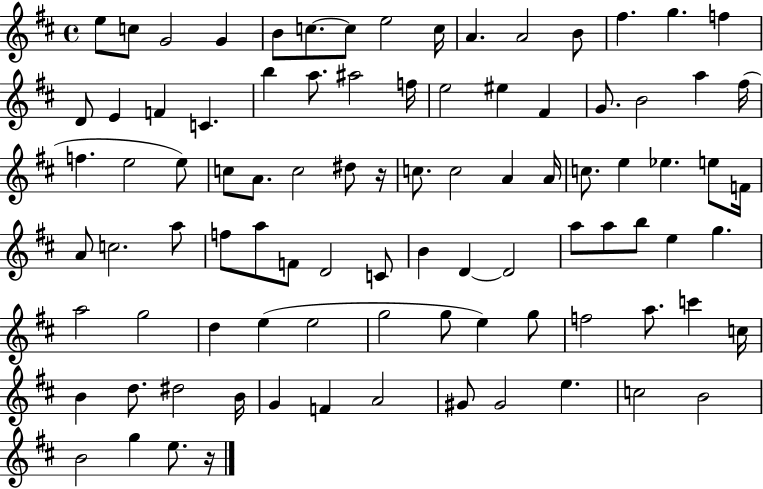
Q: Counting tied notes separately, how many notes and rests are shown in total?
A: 92